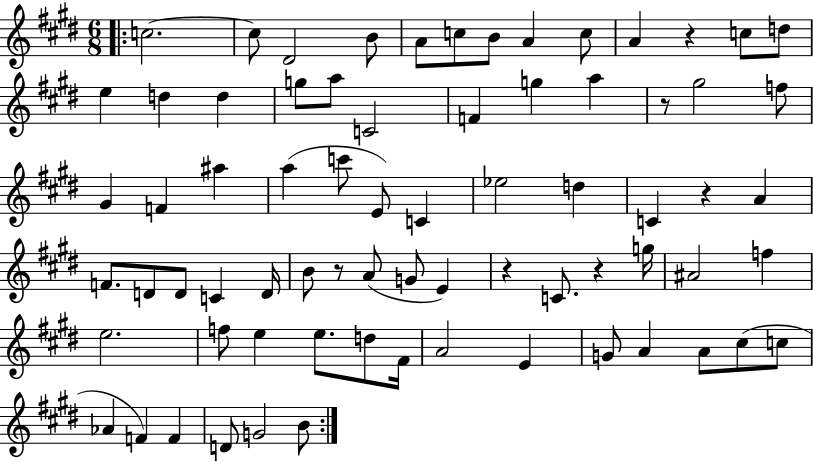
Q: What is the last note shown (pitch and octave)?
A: B4